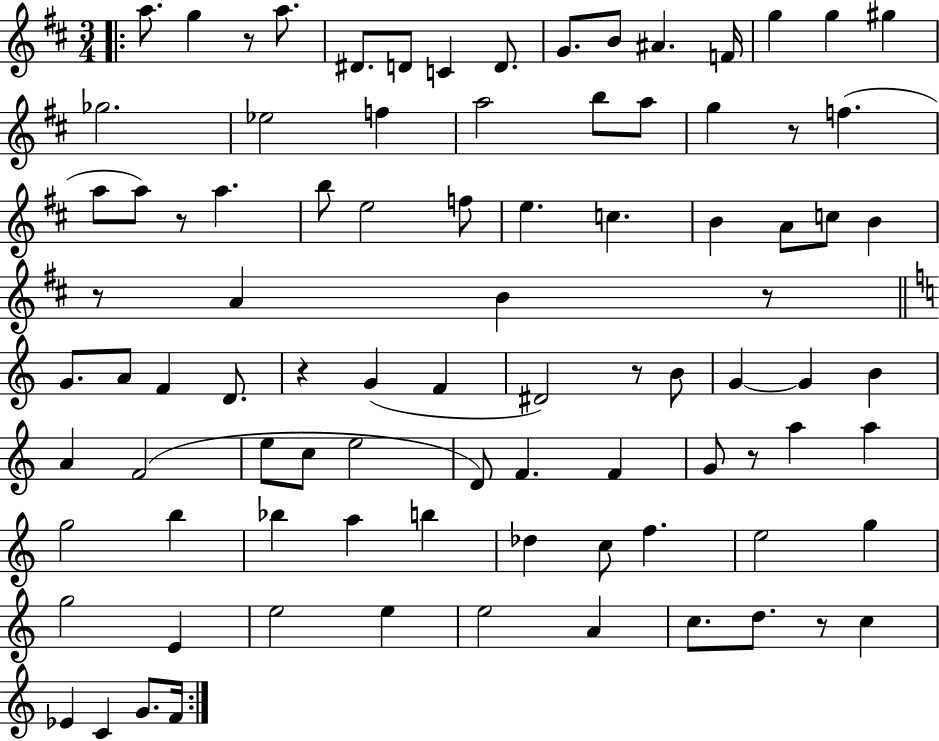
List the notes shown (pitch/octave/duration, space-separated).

A5/e. G5/q R/e A5/e. D#4/e. D4/e C4/q D4/e. G4/e. B4/e A#4/q. F4/s G5/q G5/q G#5/q Gb5/h. Eb5/h F5/q A5/h B5/e A5/e G5/q R/e F5/q. A5/e A5/e R/e A5/q. B5/e E5/h F5/e E5/q. C5/q. B4/q A4/e C5/e B4/q R/e A4/q B4/q R/e G4/e. A4/e F4/q D4/e. R/q G4/q F4/q D#4/h R/e B4/e G4/q G4/q B4/q A4/q F4/h E5/e C5/e E5/h D4/e F4/q. F4/q G4/e R/e A5/q A5/q G5/h B5/q Bb5/q A5/q B5/q Db5/q C5/e F5/q. E5/h G5/q G5/h E4/q E5/h E5/q E5/h A4/q C5/e. D5/e. R/e C5/q Eb4/q C4/q G4/e. F4/s